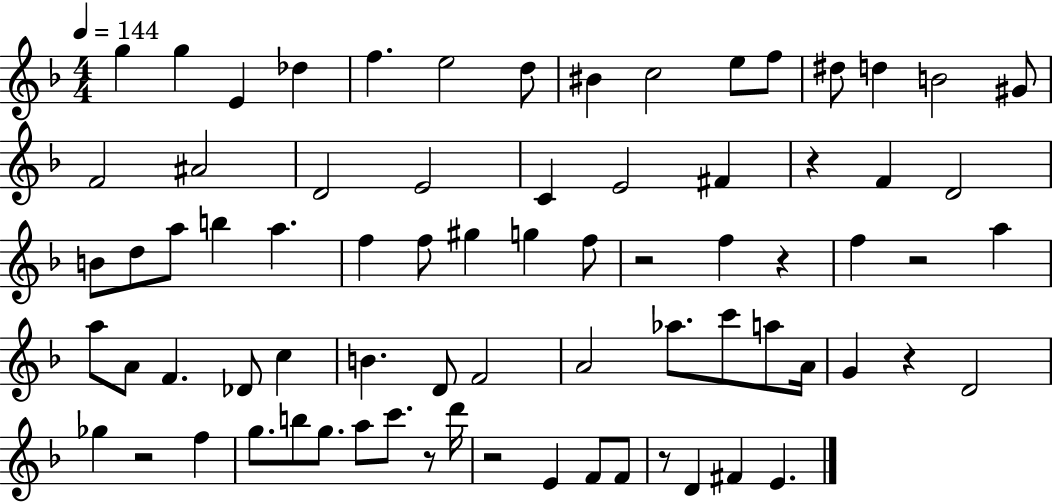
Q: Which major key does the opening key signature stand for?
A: F major